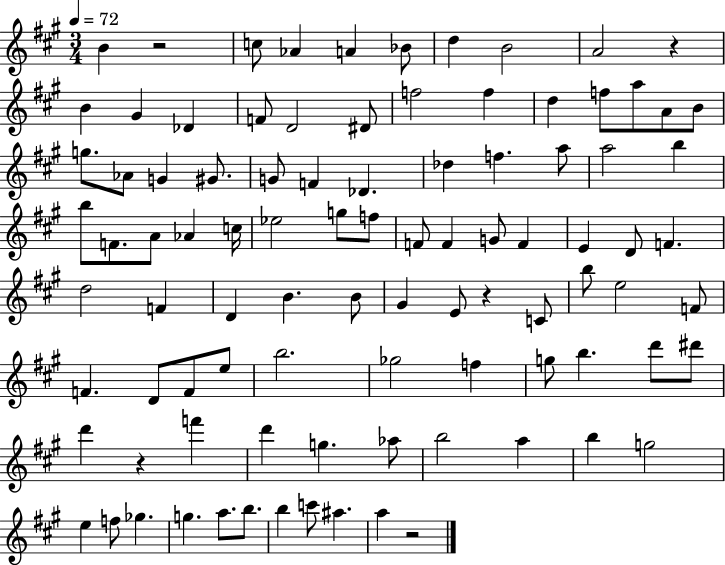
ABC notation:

X:1
T:
M:3/4
L:1/8
Q:1/4=72
K:A
B2 z4 | =c _A2 =A2 _B | d2 B4 | A4 z2 |
B2 G2 _D2 | =F D4 ^D | =f4 =f2 | d2 =f a A B |
=g3/2 _A =G2 ^G3/2 | =G =F2 _D3 | _d2 =f3 a | a4 b2 |
b =F3/2 A _A2 =c/2 | _e4 =g =f | =F =F2 =G =F2 | E2 D =F3 |
d4 =F2 | D2 B3 B | G2 E z2 =C | b e4 =F |
=F3 D =F e | b6 | _g4 =f2 | =g b3 d' ^d' |
d'2 z2 =f'2 | d'2 =g3 _a | b4 a2 | b2 =g4 |
e2 =f _g3 | =g3 a3/2 b3/2 | b2 =c' ^a3 | a2 z4 |]